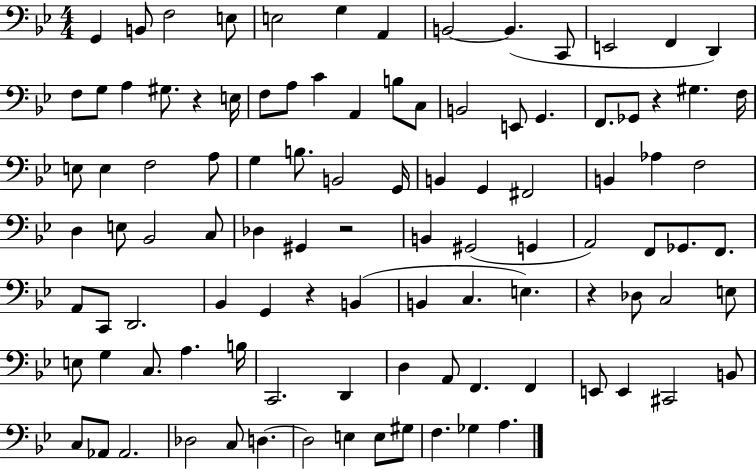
X:1
T:
M:4/4
L:1/8
K:Bb clef=bass
G,,2 =B,, F,4 =E, | =E,4 G,2 A,,2 | =B,,4- (=B,,3 C,, | =E,,4 F,,2 D,,2) |
F, G, A,2 ^G,3/2 z2 =E,/2 | F, A, C2 A,,2 =B, C, | =B,,4 =E,, G,,3 | F,,3/2 _G,, z2 ^G,3 F,/2 |
=E, =E,2 F,4 A, | G,2 =B,3/2 =B,,4 G,,/2 | =B,,2 G,,2 ^F,,4 | =B,,2 _A,2 F,4 |
D,2 =E, B,,4 C, | _D,2 ^G,,2 z4 | =B,,2 (^G,,4 =G,,2 | A,,4) F,, _G,,3/2 F,,3/2 |
A,, C,, D,,6 | B,,2 G,,2 z2 (=B,,2 | =B,,2 C,3 =E,3) | z2 _D, C,4 =E, |
=E, G,2 C,3/2 A,3 =B,/2 | C,,6 D,,2 | D,2 A,, F,,3 F,,2 | =E,, =E,,2 ^C,,4 =B,, |
C, _A,, _A,,6 | _D,4 C, =D,3- | D,4 =E,2 =E, ^G, | F,3 _G,2 A,3 |]